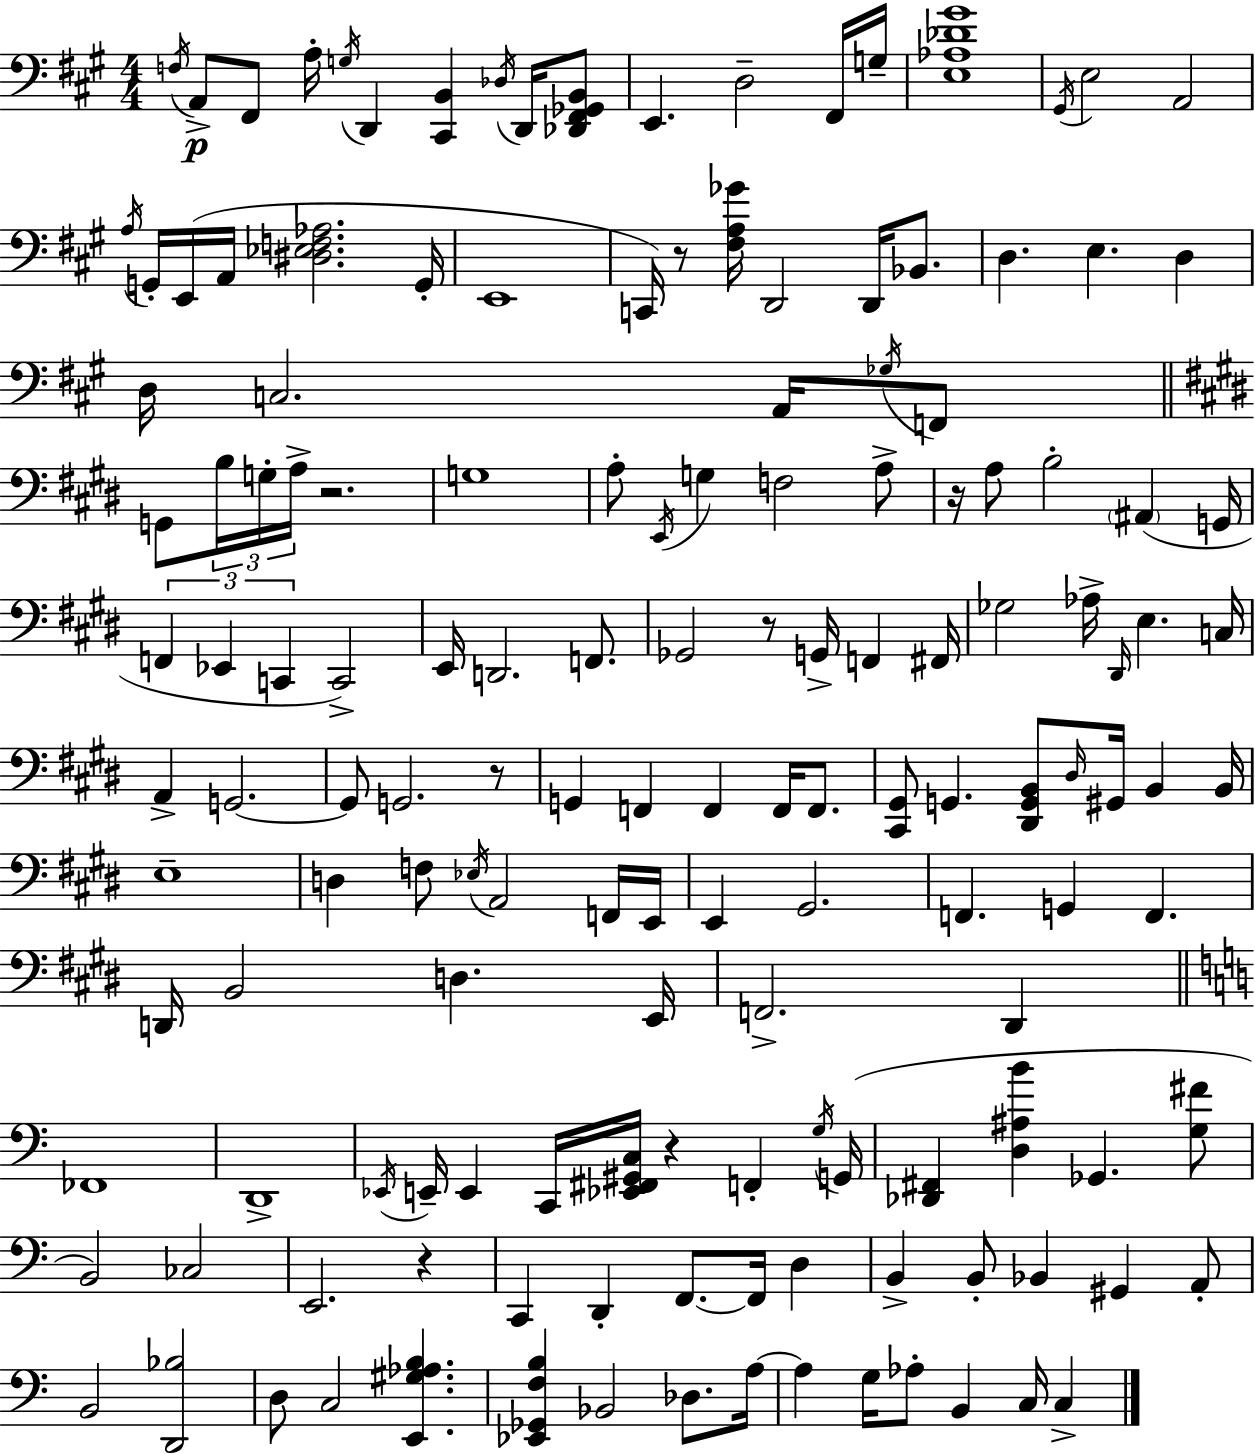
{F3/s} A2/e F#2/e A3/s {G3/s} D2/q [C#2,B2]/q {Db3/s} D2/s [Db2,F#2,Gb2,B2]/e E2/q. D3/h F#2/s G3/s [E3,Ab3,Db4,G#4]/w {G#2/s} E3/h A2/h {A3/s} G2/s E2/s A2/s [D#3,Eb3,F3,Ab3]/h. G2/s E2/w C2/s R/e [F#3,A3,Gb4]/s D2/h D2/s Bb2/e. D3/q. E3/q. D3/q D3/s C3/h. A2/s {Gb3/s} F2/e G2/e 3(B3/s G3/s A3/s) R/h. G3/w A3/e {E2/s} G3/q F3/h A3/e R/s A3/e B3/h A#2/q G2/s 3(F2/q Eb2/q C2/q) C2/h E2/s D2/h. F2/e. Gb2/h R/e G2/s F2/q F#2/s Gb3/h Ab3/s {D#2/s} E3/q. C3/s A2/q G2/h. G2/e G2/h. R/e G2/q F2/q F2/q F2/s F2/e. [C#2,G#2]/e G2/q. [D#2,G2,B2]/e {D#3/s} G#2/s B2/q B2/s E3/w D3/q F3/e {Eb3/s} A2/h F2/s E2/s E2/q G#2/h. F2/q. G2/q F2/q. D2/s B2/h D3/q. E2/s F2/h. D#2/q Fb2/w D2/w {Eb2/s} E2/s E2/q C2/s [Eb2,F#2,G#2,C3]/s R/q F2/q {G3/s} G2/s [Db2,F#2]/q [D3,A#3,B4]/q Gb2/q. [G3,F#4]/e B2/h Cb3/h E2/h. R/q C2/q D2/q F2/e. F2/s D3/q B2/q B2/e Bb2/q G#2/q A2/e B2/h [D2,Bb3]/h D3/e C3/h [E2,G#3,Ab3,B3]/q. [Eb2,Gb2,F3,B3]/q Bb2/h Db3/e. A3/s A3/q G3/s Ab3/e B2/q C3/s C3/q